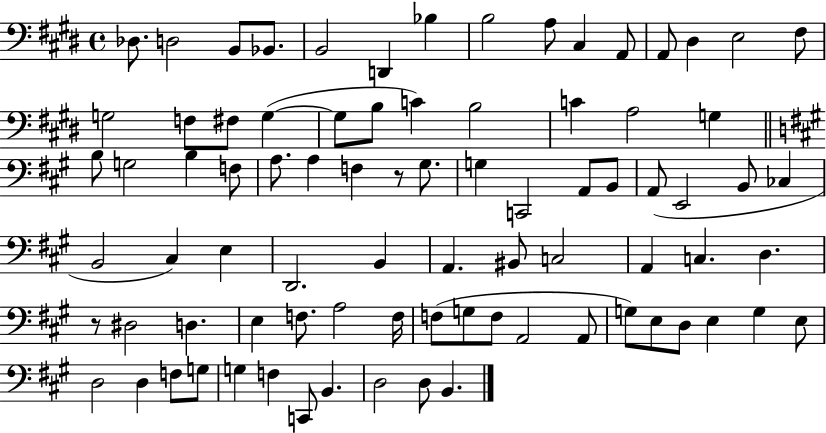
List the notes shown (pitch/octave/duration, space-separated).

Db3/e. D3/h B2/e Bb2/e. B2/h D2/q Bb3/q B3/h A3/e C#3/q A2/e A2/e D#3/q E3/h F#3/e G3/h F3/e F#3/e G3/q G3/e B3/e C4/q B3/h C4/q A3/h G3/q B3/e G3/h B3/q F3/e A3/e. A3/q F3/q R/e G#3/e. G3/q C2/h A2/e B2/e A2/e E2/h B2/e Cb3/q B2/h C#3/q E3/q D2/h. B2/q A2/q. B#2/e C3/h A2/q C3/q. D3/q. R/e D#3/h D3/q. E3/q F3/e. A3/h F3/s F3/e G3/e F3/e A2/h A2/e G3/e E3/e D3/e E3/q G3/q E3/e D3/h D3/q F3/e G3/e G3/q F3/q C2/e B2/q. D3/h D3/e B2/q.